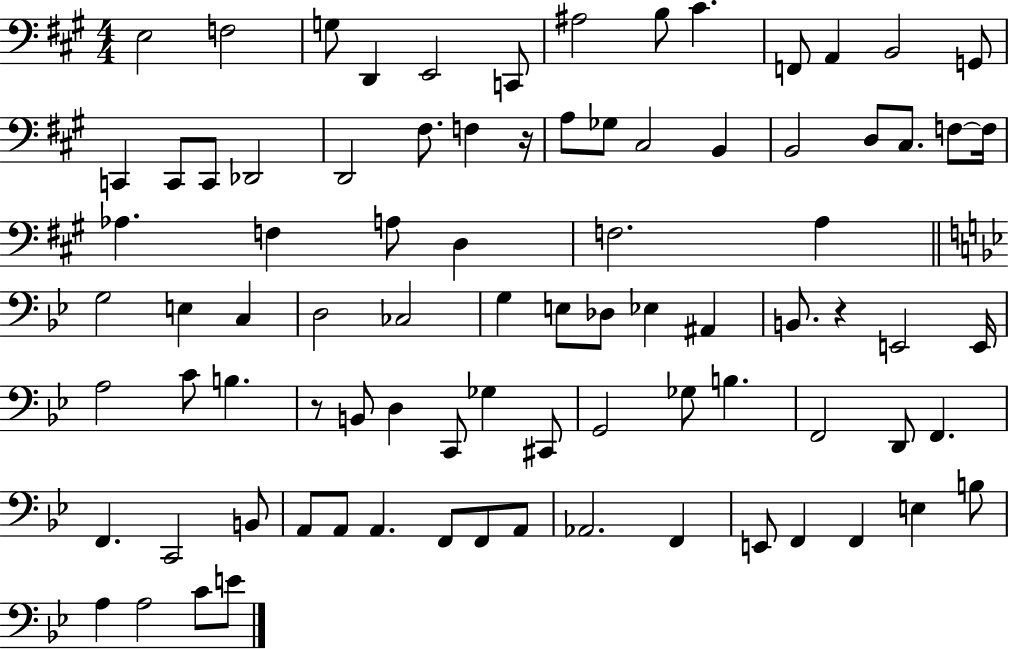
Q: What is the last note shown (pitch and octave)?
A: E4